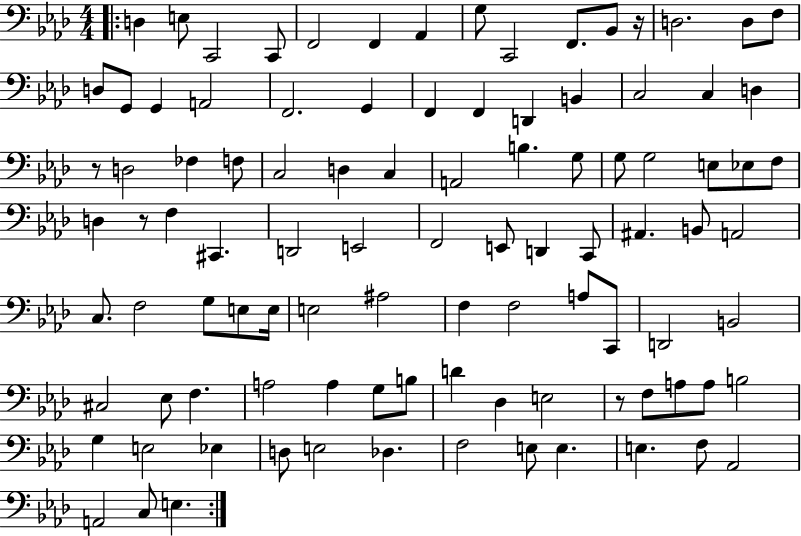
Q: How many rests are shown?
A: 4